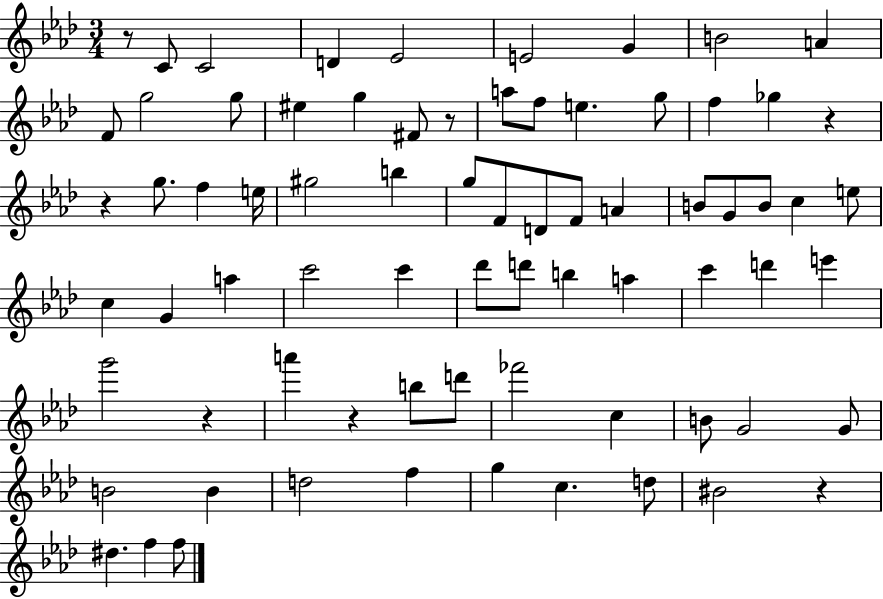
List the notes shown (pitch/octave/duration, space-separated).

R/e C4/e C4/h D4/q Eb4/h E4/h G4/q B4/h A4/q F4/e G5/h G5/e E#5/q G5/q F#4/e R/e A5/e F5/e E5/q. G5/e F5/q Gb5/q R/q R/q G5/e. F5/q E5/s G#5/h B5/q G5/e F4/e D4/e F4/e A4/q B4/e G4/e B4/e C5/q E5/e C5/q G4/q A5/q C6/h C6/q Db6/e D6/e B5/q A5/q C6/q D6/q E6/q G6/h R/q A6/q R/q B5/e D6/e Fb6/h C5/q B4/e G4/h G4/e B4/h B4/q D5/h F5/q G5/q C5/q. D5/e B#4/h R/q D#5/q. F5/q F5/e